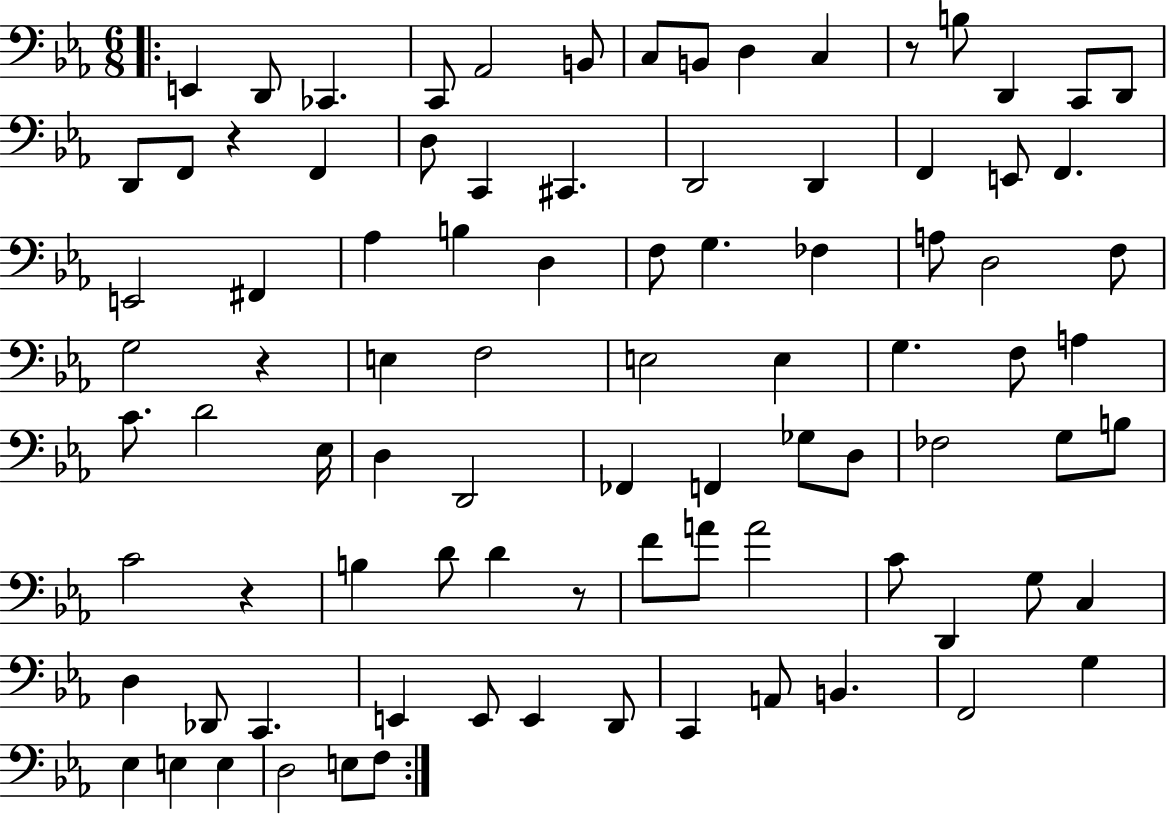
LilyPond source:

{
  \clef bass
  \numericTimeSignature
  \time 6/8
  \key ees \major
  \repeat volta 2 { \bar ".|:" e,4 d,8 ces,4. | c,8 aes,2 b,8 | c8 b,8 d4 c4 | r8 b8 d,4 c,8 d,8 | \break d,8 f,8 r4 f,4 | d8 c,4 cis,4. | d,2 d,4 | f,4 e,8 f,4. | \break e,2 fis,4 | aes4 b4 d4 | f8 g4. fes4 | a8 d2 f8 | \break g2 r4 | e4 f2 | e2 e4 | g4. f8 a4 | \break c'8. d'2 ees16 | d4 d,2 | fes,4 f,4 ges8 d8 | fes2 g8 b8 | \break c'2 r4 | b4 d'8 d'4 r8 | f'8 a'8 a'2 | c'8 d,4 g8 c4 | \break d4 des,8 c,4. | e,4 e,8 e,4 d,8 | c,4 a,8 b,4. | f,2 g4 | \break ees4 e4 e4 | d2 e8 f8 | }
}